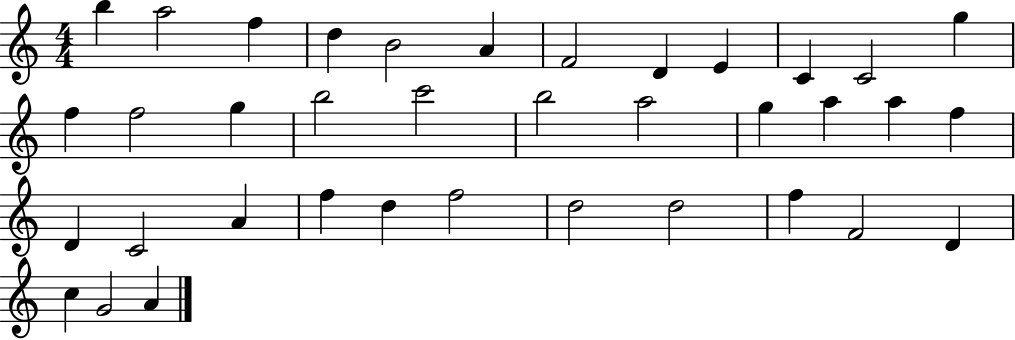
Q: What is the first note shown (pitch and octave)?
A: B5